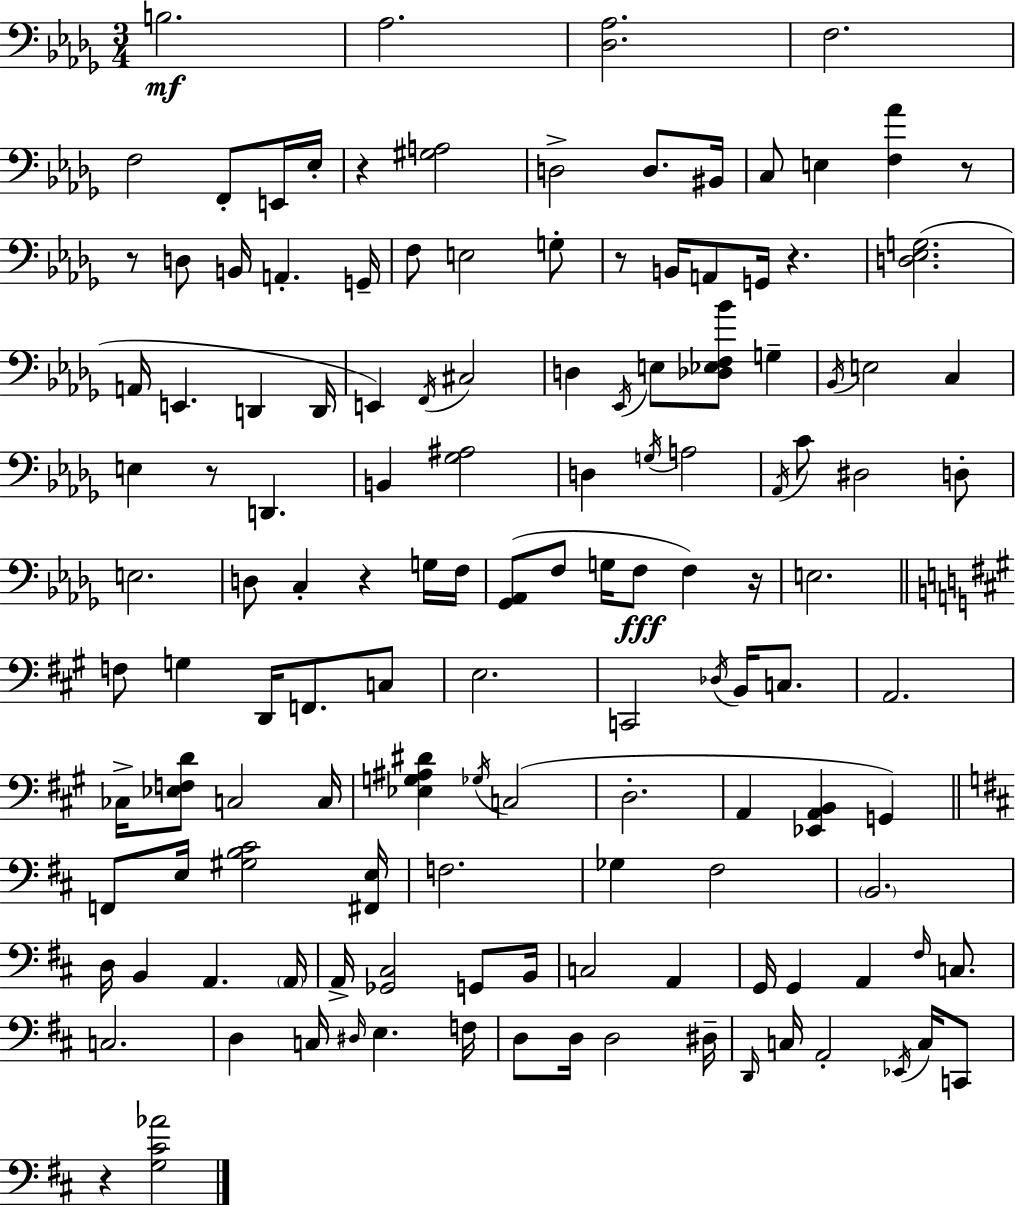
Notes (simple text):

B3/h. Ab3/h. [Db3,Ab3]/h. F3/h. F3/h F2/e E2/s Eb3/s R/q [G#3,A3]/h D3/h D3/e. B#2/s C3/e E3/q [F3,Ab4]/q R/e R/e D3/e B2/s A2/q. G2/s F3/e E3/h G3/e R/e B2/s A2/e G2/s R/q. [D3,Eb3,G3]/h. A2/s E2/q. D2/q D2/s E2/q {F2/s} C#3/h D3/q {Eb2/s} E3/e [Db3,Eb3,F3,Bb4]/e G3/q {Bb2/s} E3/h C3/q E3/q R/e D2/q. B2/q [Gb3,A#3]/h D3/q {G3/s} A3/h {Ab2/s} C4/e D#3/h D3/e E3/h. D3/e C3/q R/q G3/s F3/s [Gb2,Ab2]/e F3/e G3/s F3/e F3/q R/s E3/h. F3/e G3/q D2/s F2/e. C3/e E3/h. C2/h {Db3/s} B2/s C3/e. A2/h. Cb3/s [Eb3,F3,D4]/e C3/h C3/s [Eb3,G3,A#3,D#4]/q {Gb3/s} C3/h D3/h. A2/q [Eb2,A2,B2]/q G2/q F2/e E3/s [G#3,B3,C#4]/h [F#2,E3]/s F3/h. Gb3/q F#3/h B2/h. D3/s B2/q A2/q. A2/s A2/s [Gb2,C#3]/h G2/e B2/s C3/h A2/q G2/s G2/q A2/q {F#3/s} C3/e. C3/h. D3/q C3/s {D#3/s} E3/q. F3/s D3/e D3/s D3/h D#3/s {D2/s} C3/s A2/h {Eb2/s} C3/s C2/e R/q [G3,C#4,Ab4]/h